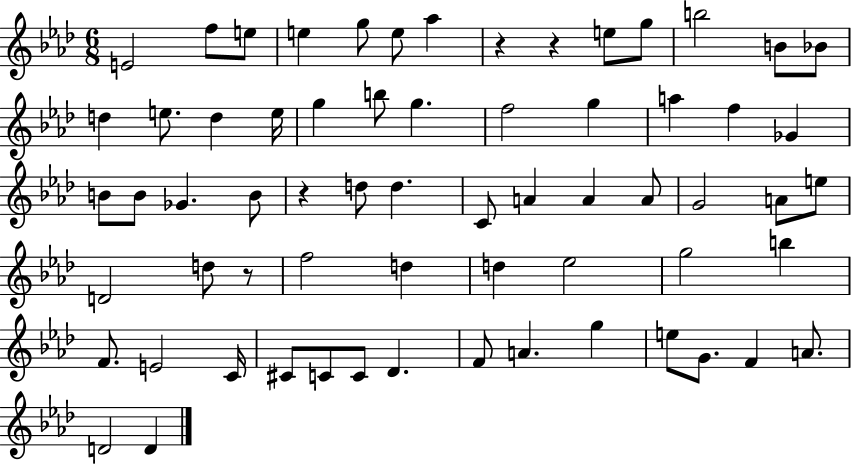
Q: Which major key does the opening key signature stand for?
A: Ab major